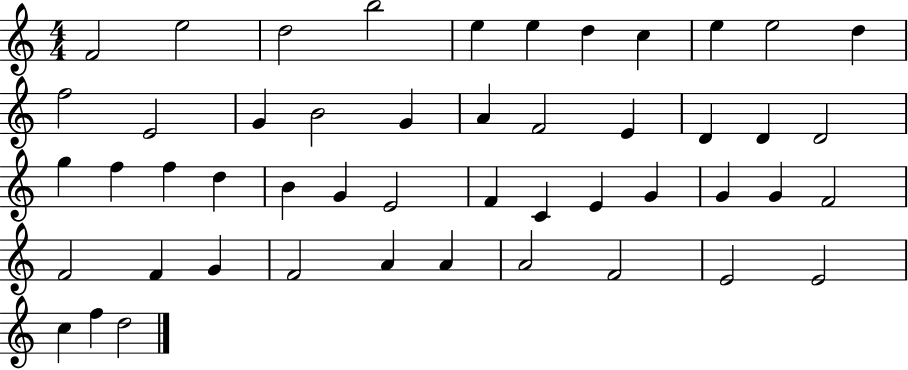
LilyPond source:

{
  \clef treble
  \numericTimeSignature
  \time 4/4
  \key c \major
  f'2 e''2 | d''2 b''2 | e''4 e''4 d''4 c''4 | e''4 e''2 d''4 | \break f''2 e'2 | g'4 b'2 g'4 | a'4 f'2 e'4 | d'4 d'4 d'2 | \break g''4 f''4 f''4 d''4 | b'4 g'4 e'2 | f'4 c'4 e'4 g'4 | g'4 g'4 f'2 | \break f'2 f'4 g'4 | f'2 a'4 a'4 | a'2 f'2 | e'2 e'2 | \break c''4 f''4 d''2 | \bar "|."
}